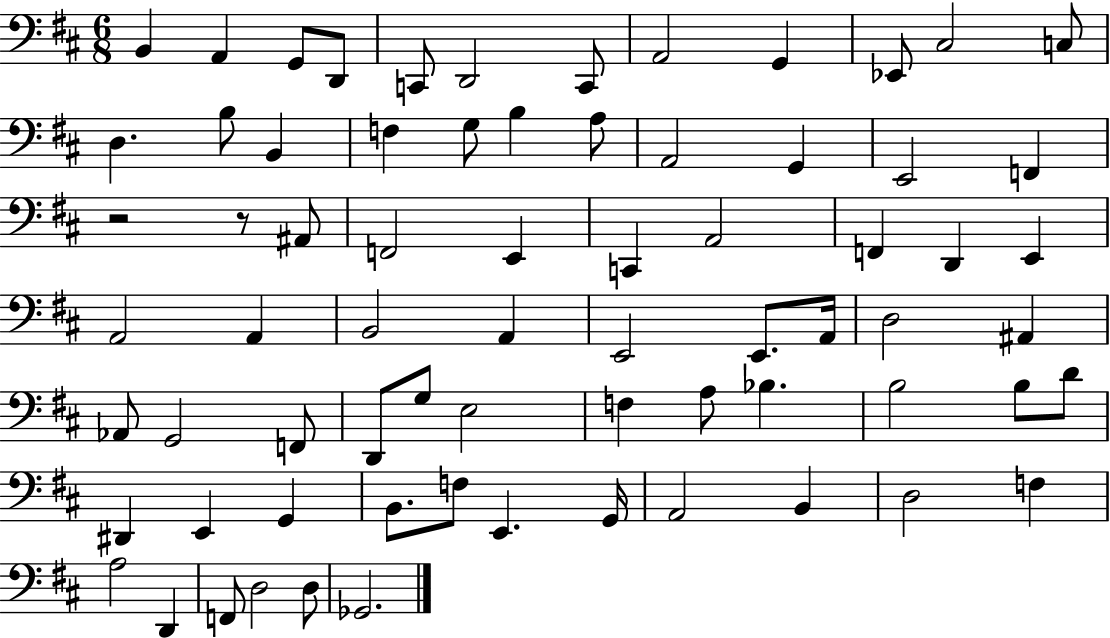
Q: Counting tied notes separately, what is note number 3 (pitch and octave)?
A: G2